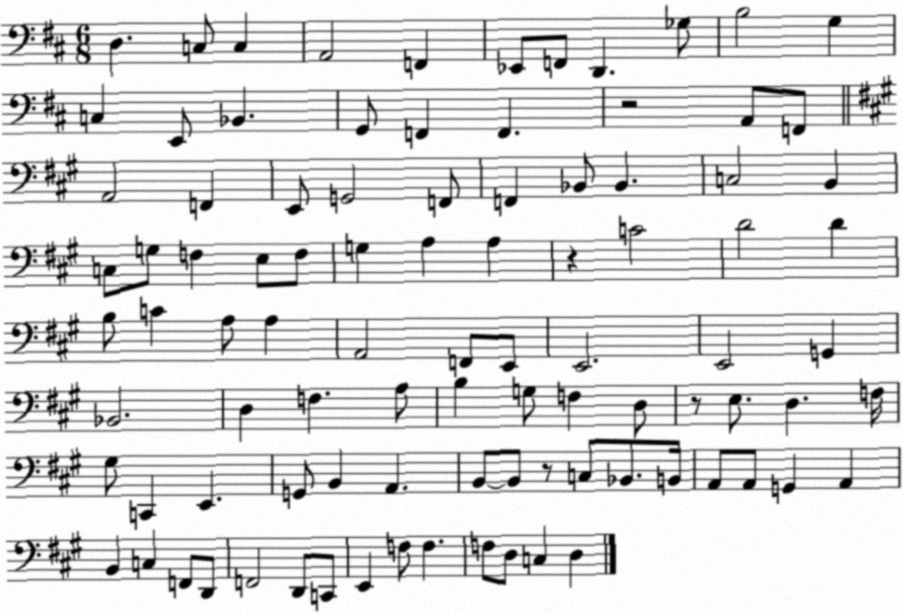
X:1
T:
M:6/8
L:1/8
K:D clef=bass
D,3 =C, =C,2 | A,,4 =F,,2 | _E,, =F,, D,,3 _G, | B,4 G,2 |
=C,2 E,, _B,,3 | G,, =F,,2 =F,,3 | z4 A,, =F,, ||
K:A clef=bass
A,,4 =F,,2 | E,, =G,,4 =F,, | =F,,2 _B,, _B,,3 | =C,4 B,,2 |
=C, =G, =F,2 E, =F, | =G,2 A,2 A,2 | z2 =C4 | D4 D2 |
B, =C2 A, A,2 | A,,4 =F,, E,, | E,,6 | E,,4 =G,,2 |
_B,,6 | D,2 =F,3 A, | B,2 =G, =F,2 D, | z E,3/2 D,3 =F,/2 |
G, =C,,2 E,,3 | =G,, B,,2 A,,3 | B,,- B,, z =C, _B,,3/2 =B,,/2 | A,, A,, =G,,2 A,,2 |
B,,2 =C,2 =F,, D,, | =F,,4 D,, =C,, | E,,2 =F, =F,3 | =F, D, =C,2 D,2 |]